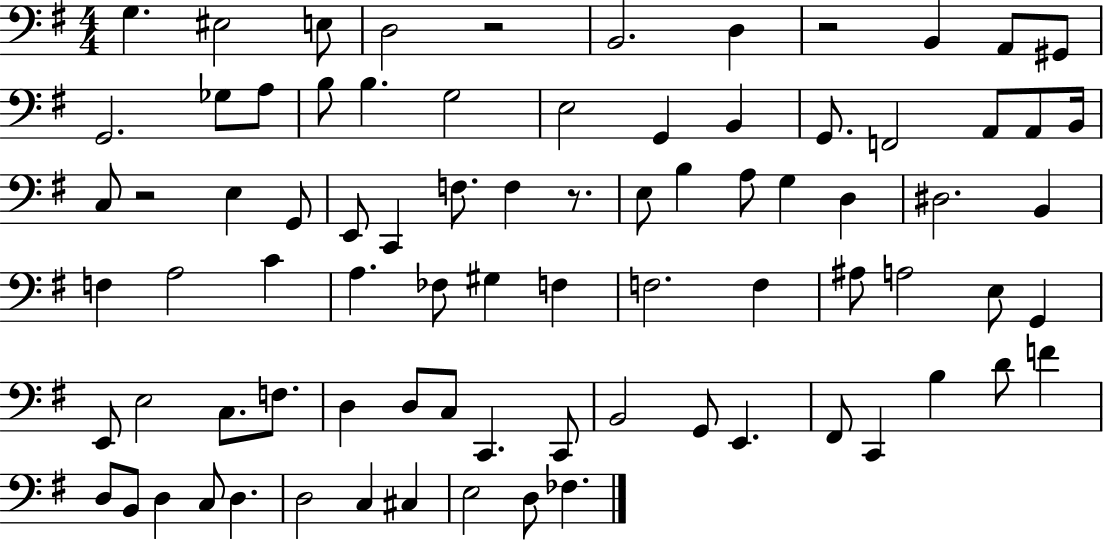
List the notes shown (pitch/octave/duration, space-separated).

G3/q. E#3/h E3/e D3/h R/h B2/h. D3/q R/h B2/q A2/e G#2/e G2/h. Gb3/e A3/e B3/e B3/q. G3/h E3/h G2/q B2/q G2/e. F2/h A2/e A2/e B2/s C3/e R/h E3/q G2/e E2/e C2/q F3/e. F3/q R/e. E3/e B3/q A3/e G3/q D3/q D#3/h. B2/q F3/q A3/h C4/q A3/q. Fb3/e G#3/q F3/q F3/h. F3/q A#3/e A3/h E3/e G2/q E2/e E3/h C3/e. F3/e. D3/q D3/e C3/e C2/q. C2/e B2/h G2/e E2/q. F#2/e C2/q B3/q D4/e F4/q D3/e B2/e D3/q C3/e D3/q. D3/h C3/q C#3/q E3/h D3/e Fb3/q.